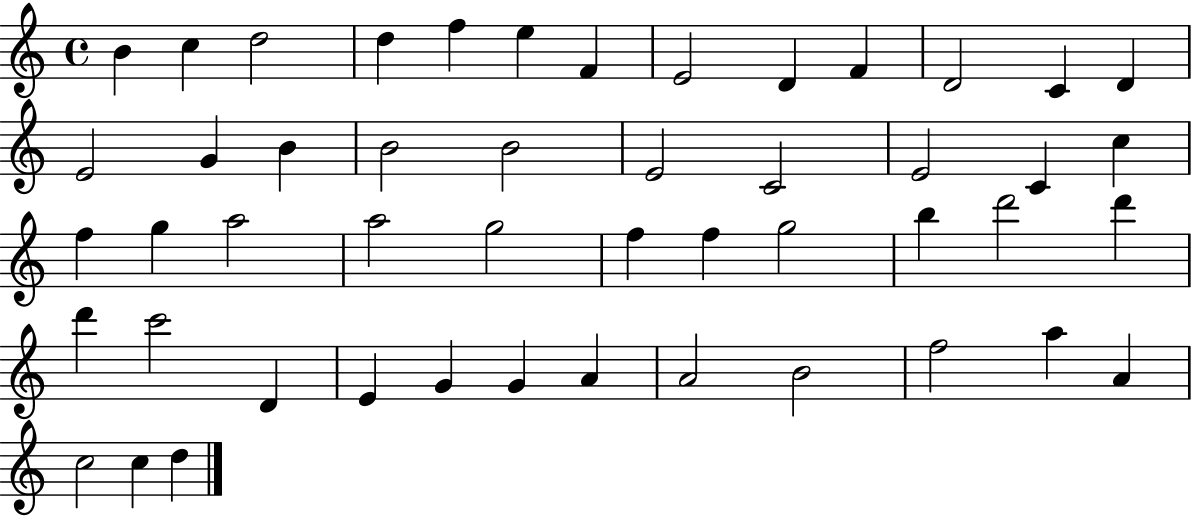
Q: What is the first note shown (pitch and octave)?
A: B4